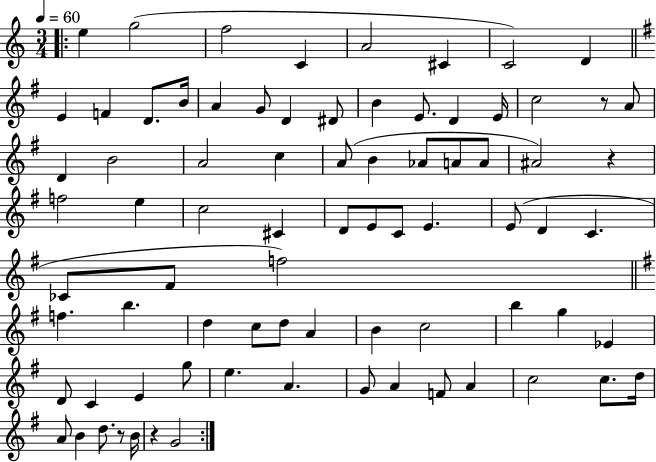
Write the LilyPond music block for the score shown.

{
  \clef treble
  \numericTimeSignature
  \time 3/4
  \key c \major
  \tempo 4 = 60
  \repeat volta 2 { \bar ".|:" e''4 g''2( | f''2 c'4 | a'2 cis'4 | c'2) d'4 | \break \bar "||" \break \key g \major e'4 f'4 d'8. b'16 | a'4 g'8 d'4 dis'8 | b'4 e'8. d'4 e'16 | c''2 r8 a'8 | \break d'4 b'2 | a'2 c''4 | a'8( b'4 aes'8 a'8 a'8 | ais'2) r4 | \break f''2 e''4 | c''2 cis'4 | d'8 e'8 c'8 e'4. | e'8( d'4 c'4. | \break ces'8 fis'8 f''2) | \bar "||" \break \key g \major f''4. b''4. | d''4 c''8 d''8 a'4 | b'4 c''2 | b''4 g''4 ees'4 | \break d'8 c'4 e'4 g''8 | e''4. a'4. | g'8 a'4 f'8 a'4 | c''2 c''8. d''16 | \break a'8 b'4 d''8. r8 b'16 | r4 g'2 | }
}